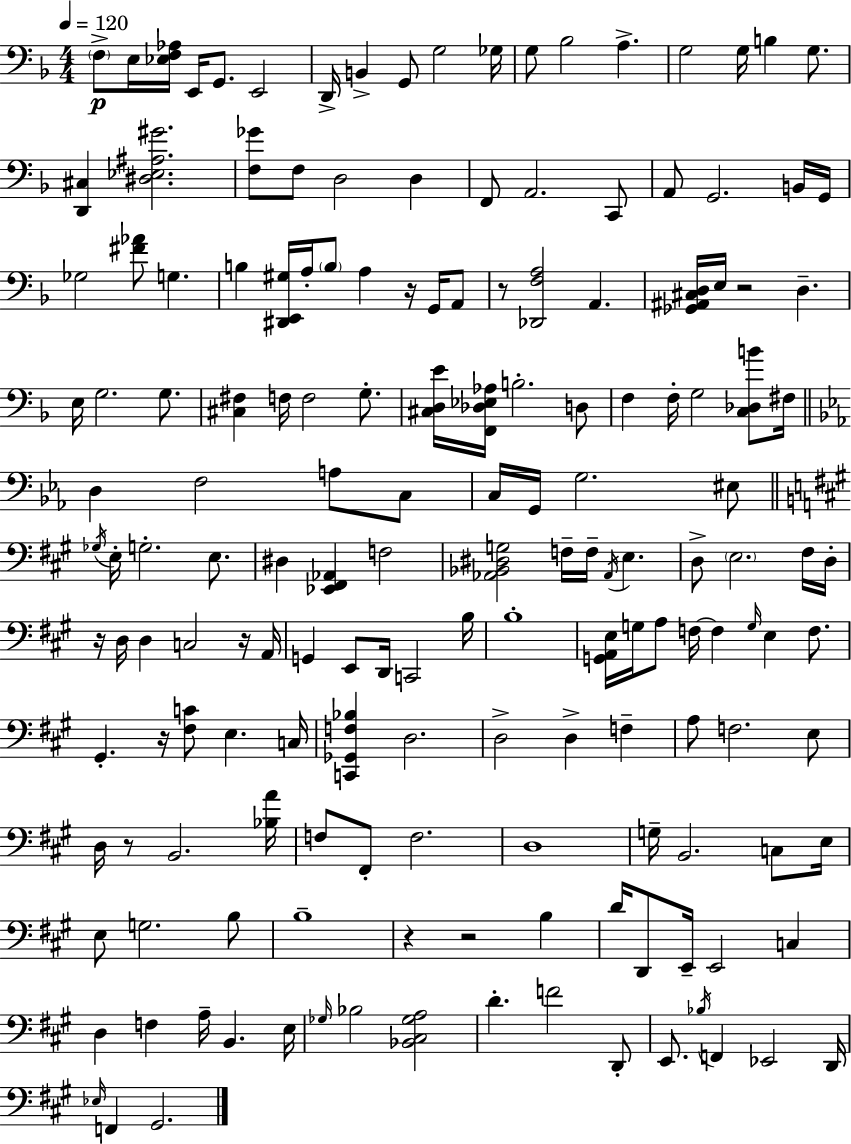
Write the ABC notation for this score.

X:1
T:
M:4/4
L:1/8
Q:1/4=120
K:F clef=bass
!p!!accent!F, E,/2 [_E,F,_A,]/2 =E,,/2 G,,3/2 =E,,4 | !accent!D,,/2 !accent!=B,,2 G,, G,4 _G,/2 | G, B,4 !accent!A,3 | G,4 G,/2 =B,2 G,3/2 |
[D,,^C,]2 [^D,_E,^A,^G]6 | [F,_G] F, D,4 D,2 | F,, A,,6 C,, | A,, G,,6 =B,,/2 G,,/2 |
_G,4 [^F_A] =G,3 | =B,2 [^D,,E,,^G,]/2 .A,/2 =B, A,2 z/2 =G,,/2 A,, | z [_D,,F,A,]4 A,,3 | [_G,,^A,,^C,D,]/2 E,/2 z4 !tenuto!D,3 |
E,/2 G,6 G,3/2 | [^C,^F,]2 =F,/2 =F,4 .G,3/2 | [^C,D,E]/2 [F,,_D,_E,_A,]/2 .=B,6 =D, | F,2 .F,/2 G,4 [C,_D,=B] ^F,/2 ||
K:Eb clef=bass
D,2 F,4 =A, C, | C,/2 G,,/2 G,6 ^E, ||
K:A clef=bass
{/_G,/2} .E,/2 .=G,6 E,3/2 | ^D,2 [_E,,F,,_A,,]2 =F,4 | [_A,,_B,,^D,=G,]4 !tenuto!=F,/2 !tenuto!=F,/2 {/_A,,/2} E,3 | !accent!D, E,6 F,/2 .D,/2 |
z/2 D,/2 D,2 =C,4 z/2 A,,/2 | =G,,2 E,, D,,/2 =C,,4 B,/2 | .B,8 | [=G,,A,,E,]/2 =G,/2 A, =F,/2- =F,2 {=G,/2} E,2 =F,3/2 |
.G,,3 z/2 [F,=C] E,3 =C,/2 | [=C,,_G,,=F,_B,]2 D,6 | !accent!D,4 !accent!D,2 !tenuto!=F,2 | A, =F,6 E, |
D,/2 z B,,6 [_B,A]/2 | =F, .^F,, =F,6 | D,8 | !tenuto!=G,/2 B,,6 =C, E,/2 |
E, =G,6 B, | !tenuto!B,8 | z2 z4 B,2 | D/2 D,, !tenuto!E,,/2 E,,4 =C,2 |
D,2 =F,2 !tenuto!A,/2 B,,3 E,/2 | {_G,/2} _B,4 [_B,,C,_G,A,]4 | .D3 =F4 .D,, | E,,3/2 {/_B,/2} =F,,2 _E,,4 D,,/2 |
{_E,/2} =F,,2 G,,6 |]